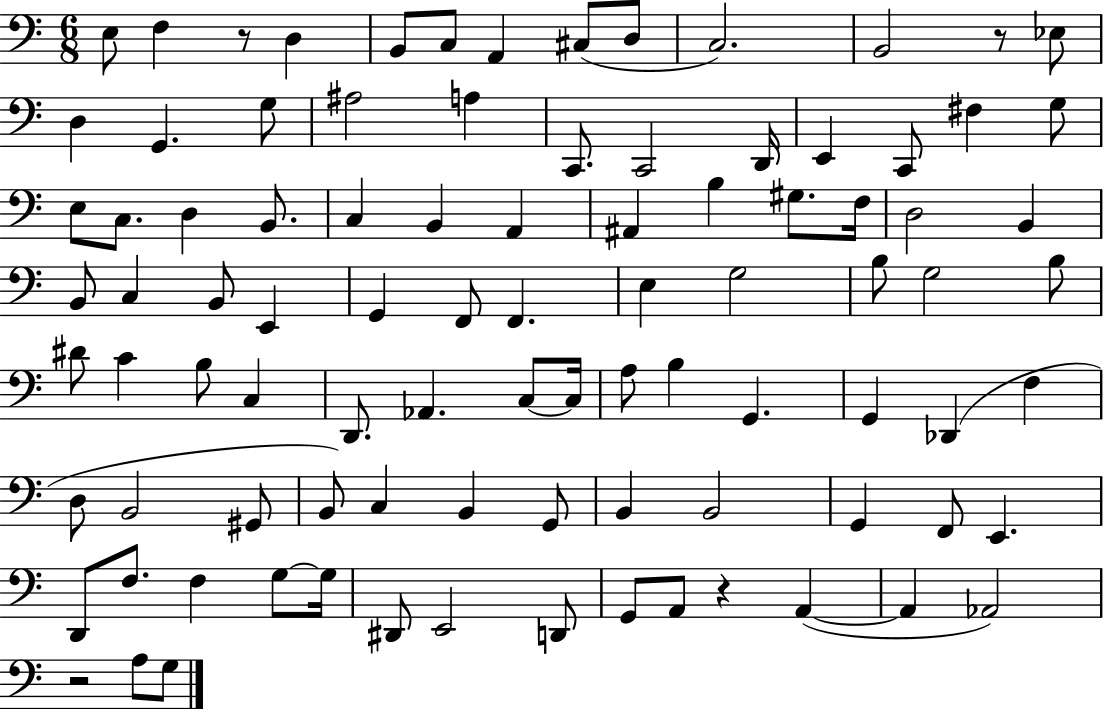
X:1
T:
M:6/8
L:1/8
K:C clef=bass
E, F,2 z D,2 | B,, C, A,,2 (^C, D, | C,6) | B,,4 z _E, |
D,2 G,,3 G, | ^A,4 =A,2 | C,,3/2 C,,4 D,,/2 | E,,2 C,, ^F,2 G, |
E, C,3/2 D,2 B,,3/2 | C,2 B,,2 A,,2 | ^A,,2 B,2 ^G,3/2 F,/2 | D,4 B,,2 |
B,, C,2 B,, E,,2 | G,,2 F,, F,,3 | E,2 G,4 | B, G,4 B, |
^D C2 B, C,2 | D,,3/2 _A,,3 C,- C,/2 | A, B,2 G,,3 | G,,2 (_D,,2 F,2 |
D, B,,4 ^G,, | B,,) C,2 B,,2 G,, | B,,2 B,,4 | G,,2 F,, E,,3 |
D,, F,3/2 F,2 G,- G,/2 | ^D,, E,,4 =D,, | G,, A,, z2 (A,,2- | A,,2 _A,,4) |
z4 A, G, |]